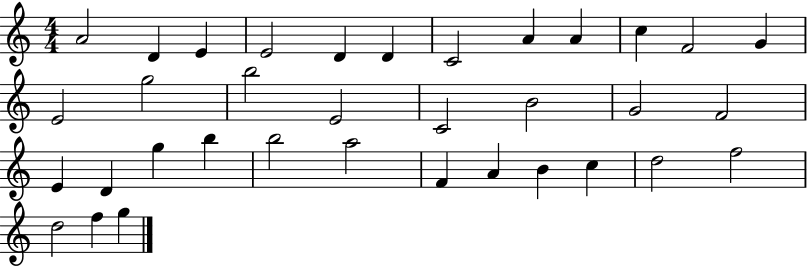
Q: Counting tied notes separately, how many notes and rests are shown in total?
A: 35